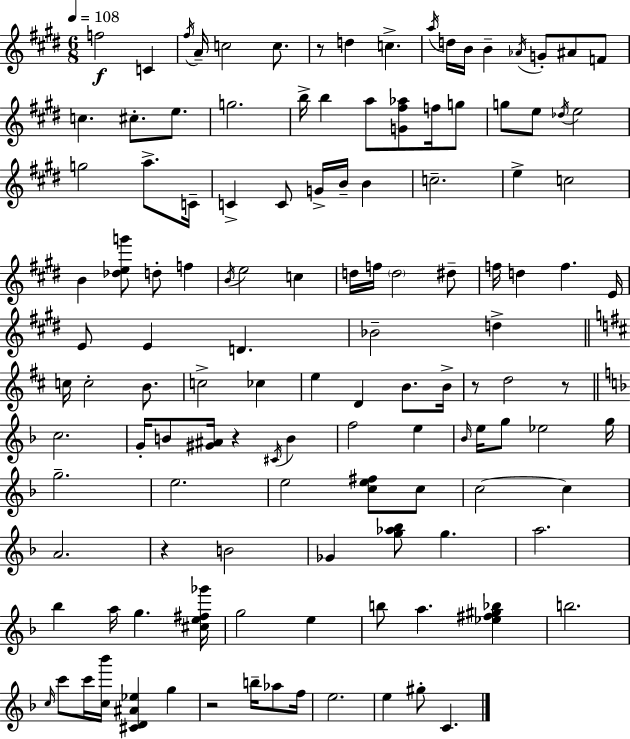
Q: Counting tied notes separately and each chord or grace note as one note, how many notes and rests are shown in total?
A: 126